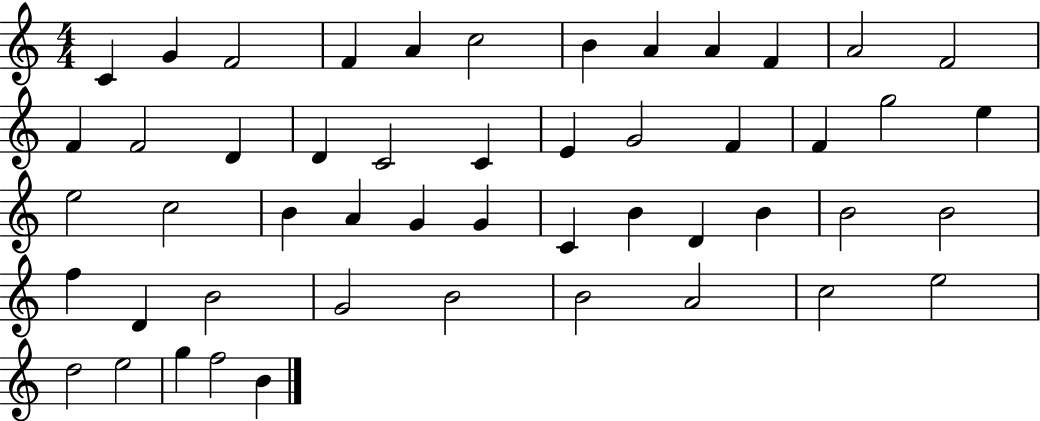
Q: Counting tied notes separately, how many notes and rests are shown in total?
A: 50